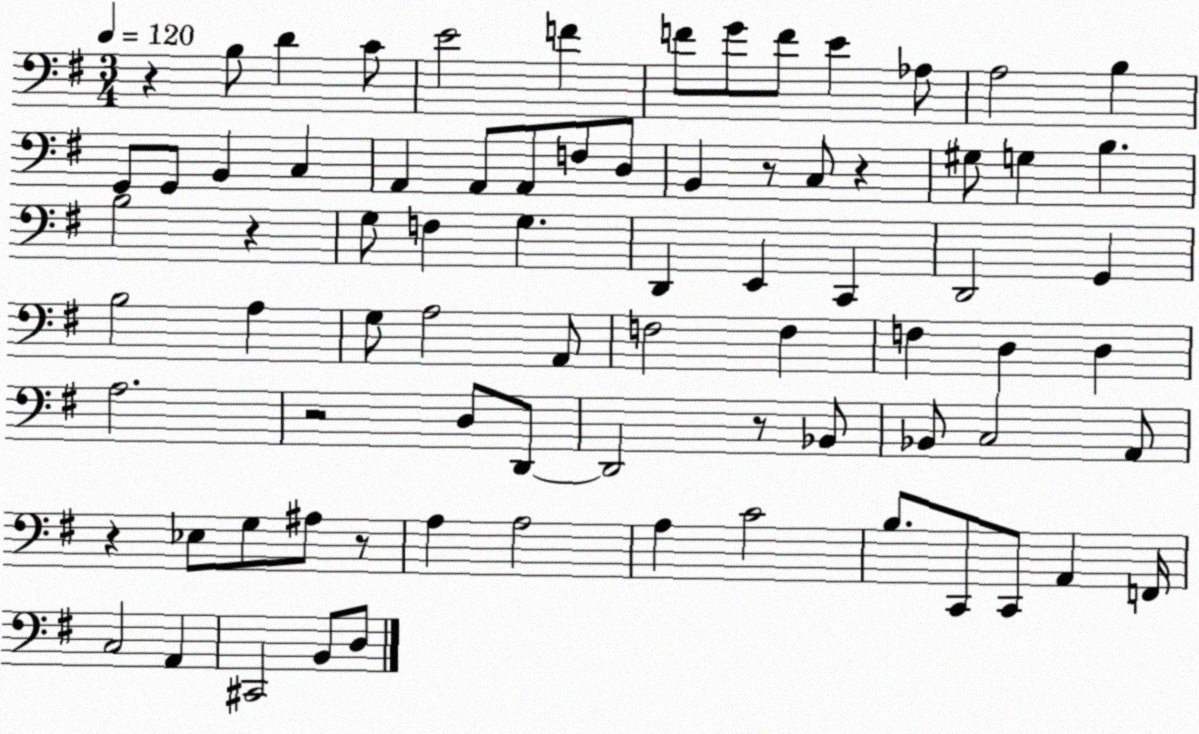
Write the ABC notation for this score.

X:1
T:
M:3/4
L:1/8
Q:1/4=120
K:G clef=bass
z2 B, D2 C | E4 =F2 | =F G =F E2 _A, | A,4 B,2 |
G,, G,, B,,2 C,2 | A,,2 A,, A,, =F, D, | B,,2 z C, z2 | ^G, =G,2 B,3 |
B,4 z2 | G, =F,2 G,3 | D,,2 E,,2 C,,2 | D,,4 G,,2 |
B,4 A,2 | G, A,4 A,, | =F,4 =F,2 | =F,2 D,2 D,2 |
A,6 | z4 D, D,,- | D,,4 z _B,, | _B,, C,4 A,, |
z2 _E, G, ^A, z | A,2 A,4 | A,2 C4 | B,3/2 C,, C,, A,,2 =F,,/2 |
C,4 A,,2 | ^C,,4 B,, D, |]